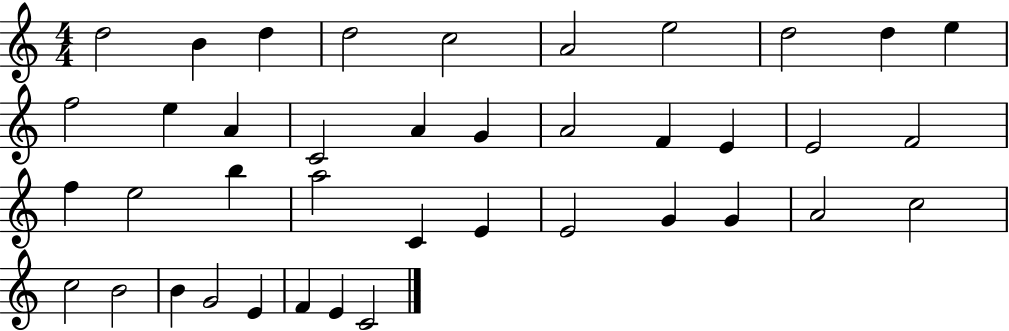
D5/h B4/q D5/q D5/h C5/h A4/h E5/h D5/h D5/q E5/q F5/h E5/q A4/q C4/h A4/q G4/q A4/h F4/q E4/q E4/h F4/h F5/q E5/h B5/q A5/h C4/q E4/q E4/h G4/q G4/q A4/h C5/h C5/h B4/h B4/q G4/h E4/q F4/q E4/q C4/h